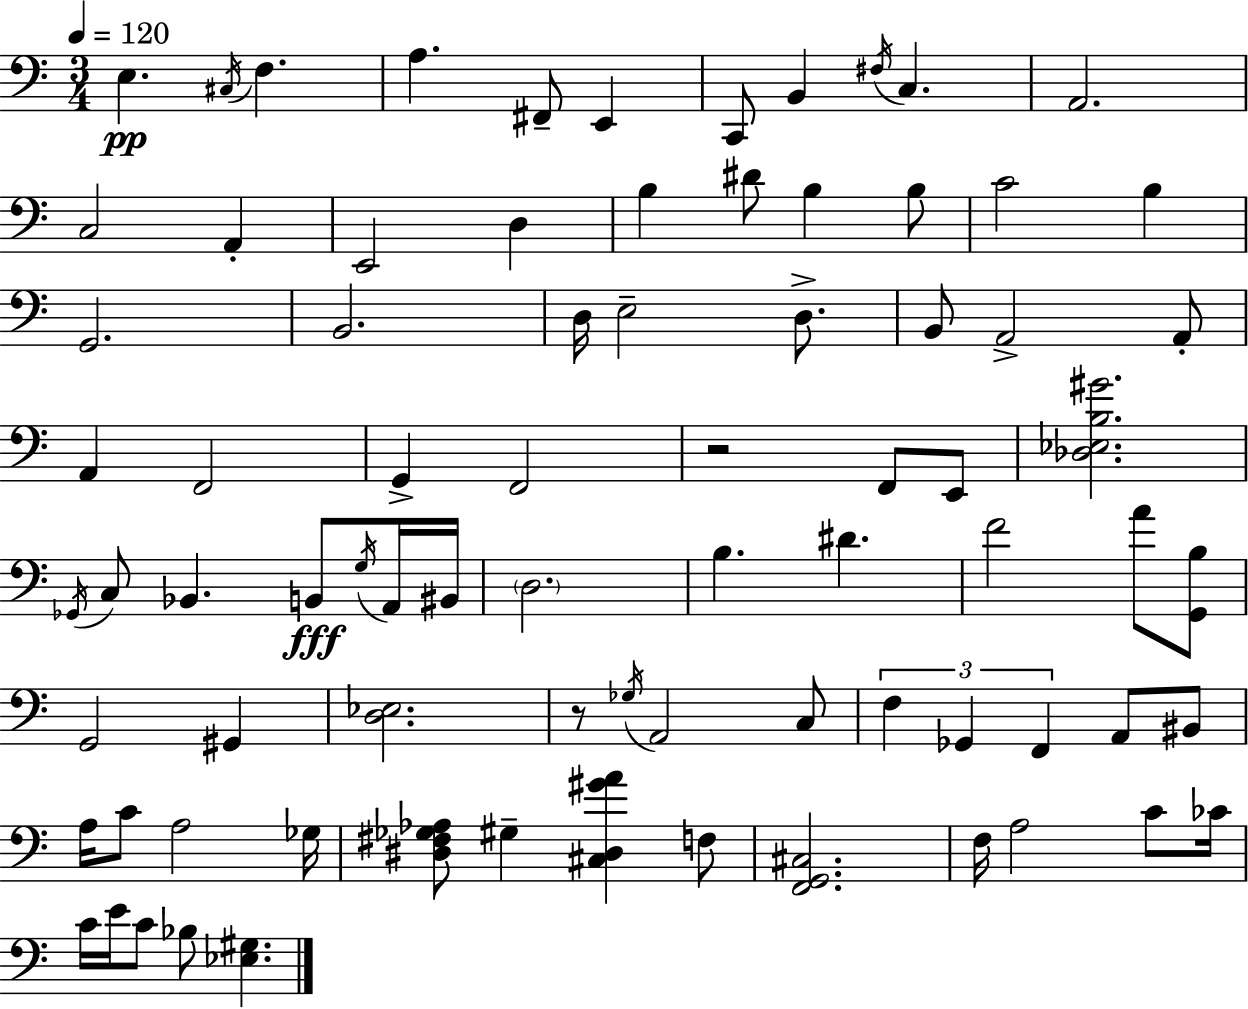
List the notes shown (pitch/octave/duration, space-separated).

E3/q. {C#3/s} F3/q. A3/q. F#2/e E2/q C2/e B2/q {F#3/s} C3/q. A2/h. C3/h A2/q E2/h D3/q B3/q D#4/e B3/q B3/e C4/h B3/q G2/h. B2/h. D3/s E3/h D3/e. B2/e A2/h A2/e A2/q F2/h G2/q F2/h R/h F2/e E2/e [Db3,Eb3,B3,G#4]/h. {Gb2/s} C3/e Bb2/q. B2/e {G3/s} A2/s B#2/s D3/h. B3/q. D#4/q. F4/h A4/e [G2,B3]/e G2/h G#2/q [D3,Eb3]/h. R/e {Gb3/s} A2/h C3/e 3(F3/q Gb2/q F2/q) A2/e B#2/e A3/s C4/e A3/h Gb3/s [D#3,F#3,Gb3,Ab3]/e G#3/q [C#3,D#3,G#4,A4]/q F3/e [F2,G2,C#3]/h. F3/s A3/h C4/e Cb4/s C4/s E4/s C4/e Bb3/e [Eb3,G#3]/q.